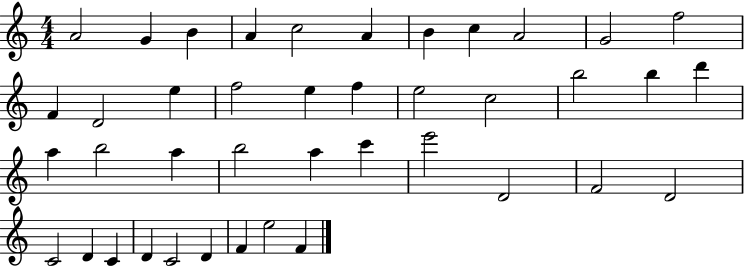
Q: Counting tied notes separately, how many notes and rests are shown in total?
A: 41